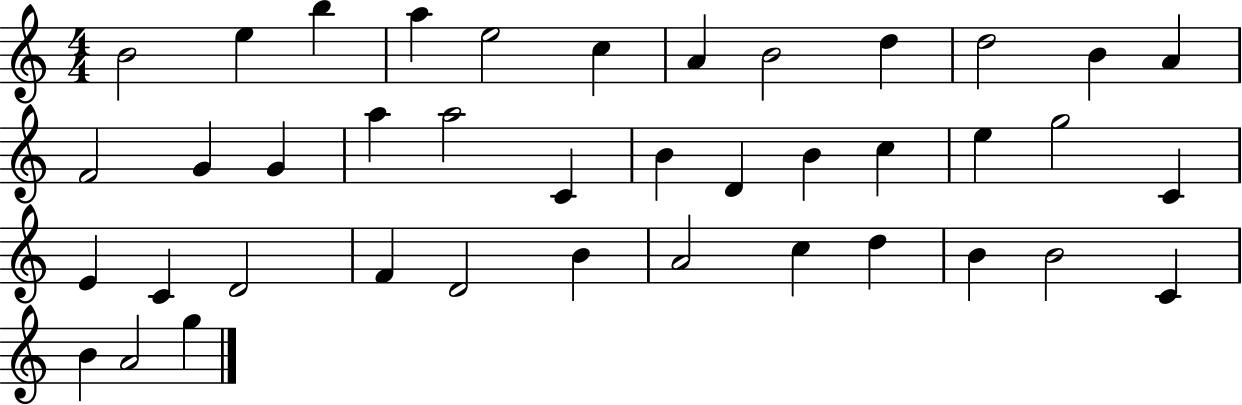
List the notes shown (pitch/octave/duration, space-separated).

B4/h E5/q B5/q A5/q E5/h C5/q A4/q B4/h D5/q D5/h B4/q A4/q F4/h G4/q G4/q A5/q A5/h C4/q B4/q D4/q B4/q C5/q E5/q G5/h C4/q E4/q C4/q D4/h F4/q D4/h B4/q A4/h C5/q D5/q B4/q B4/h C4/q B4/q A4/h G5/q